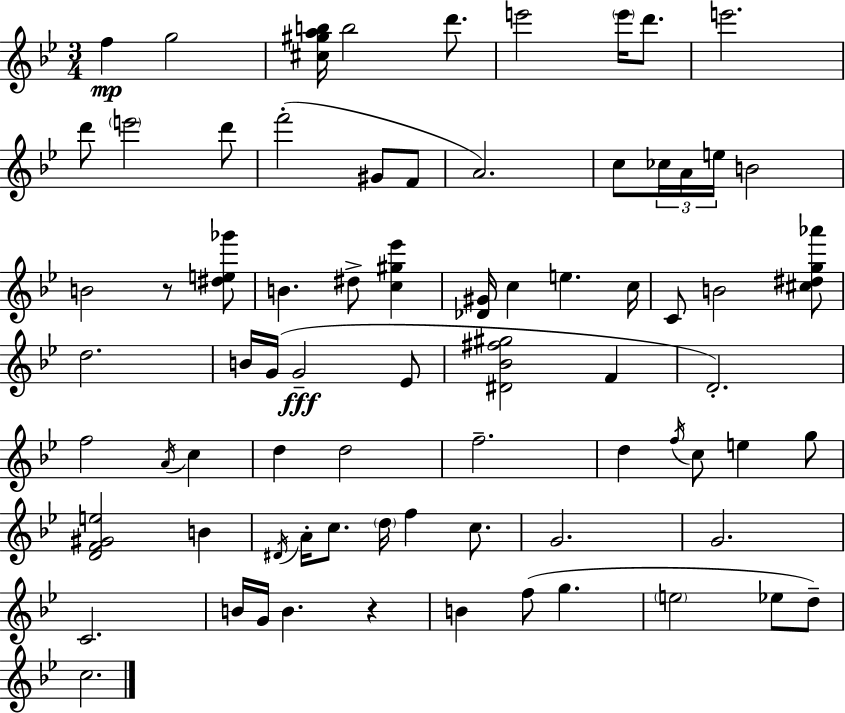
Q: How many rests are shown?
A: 2